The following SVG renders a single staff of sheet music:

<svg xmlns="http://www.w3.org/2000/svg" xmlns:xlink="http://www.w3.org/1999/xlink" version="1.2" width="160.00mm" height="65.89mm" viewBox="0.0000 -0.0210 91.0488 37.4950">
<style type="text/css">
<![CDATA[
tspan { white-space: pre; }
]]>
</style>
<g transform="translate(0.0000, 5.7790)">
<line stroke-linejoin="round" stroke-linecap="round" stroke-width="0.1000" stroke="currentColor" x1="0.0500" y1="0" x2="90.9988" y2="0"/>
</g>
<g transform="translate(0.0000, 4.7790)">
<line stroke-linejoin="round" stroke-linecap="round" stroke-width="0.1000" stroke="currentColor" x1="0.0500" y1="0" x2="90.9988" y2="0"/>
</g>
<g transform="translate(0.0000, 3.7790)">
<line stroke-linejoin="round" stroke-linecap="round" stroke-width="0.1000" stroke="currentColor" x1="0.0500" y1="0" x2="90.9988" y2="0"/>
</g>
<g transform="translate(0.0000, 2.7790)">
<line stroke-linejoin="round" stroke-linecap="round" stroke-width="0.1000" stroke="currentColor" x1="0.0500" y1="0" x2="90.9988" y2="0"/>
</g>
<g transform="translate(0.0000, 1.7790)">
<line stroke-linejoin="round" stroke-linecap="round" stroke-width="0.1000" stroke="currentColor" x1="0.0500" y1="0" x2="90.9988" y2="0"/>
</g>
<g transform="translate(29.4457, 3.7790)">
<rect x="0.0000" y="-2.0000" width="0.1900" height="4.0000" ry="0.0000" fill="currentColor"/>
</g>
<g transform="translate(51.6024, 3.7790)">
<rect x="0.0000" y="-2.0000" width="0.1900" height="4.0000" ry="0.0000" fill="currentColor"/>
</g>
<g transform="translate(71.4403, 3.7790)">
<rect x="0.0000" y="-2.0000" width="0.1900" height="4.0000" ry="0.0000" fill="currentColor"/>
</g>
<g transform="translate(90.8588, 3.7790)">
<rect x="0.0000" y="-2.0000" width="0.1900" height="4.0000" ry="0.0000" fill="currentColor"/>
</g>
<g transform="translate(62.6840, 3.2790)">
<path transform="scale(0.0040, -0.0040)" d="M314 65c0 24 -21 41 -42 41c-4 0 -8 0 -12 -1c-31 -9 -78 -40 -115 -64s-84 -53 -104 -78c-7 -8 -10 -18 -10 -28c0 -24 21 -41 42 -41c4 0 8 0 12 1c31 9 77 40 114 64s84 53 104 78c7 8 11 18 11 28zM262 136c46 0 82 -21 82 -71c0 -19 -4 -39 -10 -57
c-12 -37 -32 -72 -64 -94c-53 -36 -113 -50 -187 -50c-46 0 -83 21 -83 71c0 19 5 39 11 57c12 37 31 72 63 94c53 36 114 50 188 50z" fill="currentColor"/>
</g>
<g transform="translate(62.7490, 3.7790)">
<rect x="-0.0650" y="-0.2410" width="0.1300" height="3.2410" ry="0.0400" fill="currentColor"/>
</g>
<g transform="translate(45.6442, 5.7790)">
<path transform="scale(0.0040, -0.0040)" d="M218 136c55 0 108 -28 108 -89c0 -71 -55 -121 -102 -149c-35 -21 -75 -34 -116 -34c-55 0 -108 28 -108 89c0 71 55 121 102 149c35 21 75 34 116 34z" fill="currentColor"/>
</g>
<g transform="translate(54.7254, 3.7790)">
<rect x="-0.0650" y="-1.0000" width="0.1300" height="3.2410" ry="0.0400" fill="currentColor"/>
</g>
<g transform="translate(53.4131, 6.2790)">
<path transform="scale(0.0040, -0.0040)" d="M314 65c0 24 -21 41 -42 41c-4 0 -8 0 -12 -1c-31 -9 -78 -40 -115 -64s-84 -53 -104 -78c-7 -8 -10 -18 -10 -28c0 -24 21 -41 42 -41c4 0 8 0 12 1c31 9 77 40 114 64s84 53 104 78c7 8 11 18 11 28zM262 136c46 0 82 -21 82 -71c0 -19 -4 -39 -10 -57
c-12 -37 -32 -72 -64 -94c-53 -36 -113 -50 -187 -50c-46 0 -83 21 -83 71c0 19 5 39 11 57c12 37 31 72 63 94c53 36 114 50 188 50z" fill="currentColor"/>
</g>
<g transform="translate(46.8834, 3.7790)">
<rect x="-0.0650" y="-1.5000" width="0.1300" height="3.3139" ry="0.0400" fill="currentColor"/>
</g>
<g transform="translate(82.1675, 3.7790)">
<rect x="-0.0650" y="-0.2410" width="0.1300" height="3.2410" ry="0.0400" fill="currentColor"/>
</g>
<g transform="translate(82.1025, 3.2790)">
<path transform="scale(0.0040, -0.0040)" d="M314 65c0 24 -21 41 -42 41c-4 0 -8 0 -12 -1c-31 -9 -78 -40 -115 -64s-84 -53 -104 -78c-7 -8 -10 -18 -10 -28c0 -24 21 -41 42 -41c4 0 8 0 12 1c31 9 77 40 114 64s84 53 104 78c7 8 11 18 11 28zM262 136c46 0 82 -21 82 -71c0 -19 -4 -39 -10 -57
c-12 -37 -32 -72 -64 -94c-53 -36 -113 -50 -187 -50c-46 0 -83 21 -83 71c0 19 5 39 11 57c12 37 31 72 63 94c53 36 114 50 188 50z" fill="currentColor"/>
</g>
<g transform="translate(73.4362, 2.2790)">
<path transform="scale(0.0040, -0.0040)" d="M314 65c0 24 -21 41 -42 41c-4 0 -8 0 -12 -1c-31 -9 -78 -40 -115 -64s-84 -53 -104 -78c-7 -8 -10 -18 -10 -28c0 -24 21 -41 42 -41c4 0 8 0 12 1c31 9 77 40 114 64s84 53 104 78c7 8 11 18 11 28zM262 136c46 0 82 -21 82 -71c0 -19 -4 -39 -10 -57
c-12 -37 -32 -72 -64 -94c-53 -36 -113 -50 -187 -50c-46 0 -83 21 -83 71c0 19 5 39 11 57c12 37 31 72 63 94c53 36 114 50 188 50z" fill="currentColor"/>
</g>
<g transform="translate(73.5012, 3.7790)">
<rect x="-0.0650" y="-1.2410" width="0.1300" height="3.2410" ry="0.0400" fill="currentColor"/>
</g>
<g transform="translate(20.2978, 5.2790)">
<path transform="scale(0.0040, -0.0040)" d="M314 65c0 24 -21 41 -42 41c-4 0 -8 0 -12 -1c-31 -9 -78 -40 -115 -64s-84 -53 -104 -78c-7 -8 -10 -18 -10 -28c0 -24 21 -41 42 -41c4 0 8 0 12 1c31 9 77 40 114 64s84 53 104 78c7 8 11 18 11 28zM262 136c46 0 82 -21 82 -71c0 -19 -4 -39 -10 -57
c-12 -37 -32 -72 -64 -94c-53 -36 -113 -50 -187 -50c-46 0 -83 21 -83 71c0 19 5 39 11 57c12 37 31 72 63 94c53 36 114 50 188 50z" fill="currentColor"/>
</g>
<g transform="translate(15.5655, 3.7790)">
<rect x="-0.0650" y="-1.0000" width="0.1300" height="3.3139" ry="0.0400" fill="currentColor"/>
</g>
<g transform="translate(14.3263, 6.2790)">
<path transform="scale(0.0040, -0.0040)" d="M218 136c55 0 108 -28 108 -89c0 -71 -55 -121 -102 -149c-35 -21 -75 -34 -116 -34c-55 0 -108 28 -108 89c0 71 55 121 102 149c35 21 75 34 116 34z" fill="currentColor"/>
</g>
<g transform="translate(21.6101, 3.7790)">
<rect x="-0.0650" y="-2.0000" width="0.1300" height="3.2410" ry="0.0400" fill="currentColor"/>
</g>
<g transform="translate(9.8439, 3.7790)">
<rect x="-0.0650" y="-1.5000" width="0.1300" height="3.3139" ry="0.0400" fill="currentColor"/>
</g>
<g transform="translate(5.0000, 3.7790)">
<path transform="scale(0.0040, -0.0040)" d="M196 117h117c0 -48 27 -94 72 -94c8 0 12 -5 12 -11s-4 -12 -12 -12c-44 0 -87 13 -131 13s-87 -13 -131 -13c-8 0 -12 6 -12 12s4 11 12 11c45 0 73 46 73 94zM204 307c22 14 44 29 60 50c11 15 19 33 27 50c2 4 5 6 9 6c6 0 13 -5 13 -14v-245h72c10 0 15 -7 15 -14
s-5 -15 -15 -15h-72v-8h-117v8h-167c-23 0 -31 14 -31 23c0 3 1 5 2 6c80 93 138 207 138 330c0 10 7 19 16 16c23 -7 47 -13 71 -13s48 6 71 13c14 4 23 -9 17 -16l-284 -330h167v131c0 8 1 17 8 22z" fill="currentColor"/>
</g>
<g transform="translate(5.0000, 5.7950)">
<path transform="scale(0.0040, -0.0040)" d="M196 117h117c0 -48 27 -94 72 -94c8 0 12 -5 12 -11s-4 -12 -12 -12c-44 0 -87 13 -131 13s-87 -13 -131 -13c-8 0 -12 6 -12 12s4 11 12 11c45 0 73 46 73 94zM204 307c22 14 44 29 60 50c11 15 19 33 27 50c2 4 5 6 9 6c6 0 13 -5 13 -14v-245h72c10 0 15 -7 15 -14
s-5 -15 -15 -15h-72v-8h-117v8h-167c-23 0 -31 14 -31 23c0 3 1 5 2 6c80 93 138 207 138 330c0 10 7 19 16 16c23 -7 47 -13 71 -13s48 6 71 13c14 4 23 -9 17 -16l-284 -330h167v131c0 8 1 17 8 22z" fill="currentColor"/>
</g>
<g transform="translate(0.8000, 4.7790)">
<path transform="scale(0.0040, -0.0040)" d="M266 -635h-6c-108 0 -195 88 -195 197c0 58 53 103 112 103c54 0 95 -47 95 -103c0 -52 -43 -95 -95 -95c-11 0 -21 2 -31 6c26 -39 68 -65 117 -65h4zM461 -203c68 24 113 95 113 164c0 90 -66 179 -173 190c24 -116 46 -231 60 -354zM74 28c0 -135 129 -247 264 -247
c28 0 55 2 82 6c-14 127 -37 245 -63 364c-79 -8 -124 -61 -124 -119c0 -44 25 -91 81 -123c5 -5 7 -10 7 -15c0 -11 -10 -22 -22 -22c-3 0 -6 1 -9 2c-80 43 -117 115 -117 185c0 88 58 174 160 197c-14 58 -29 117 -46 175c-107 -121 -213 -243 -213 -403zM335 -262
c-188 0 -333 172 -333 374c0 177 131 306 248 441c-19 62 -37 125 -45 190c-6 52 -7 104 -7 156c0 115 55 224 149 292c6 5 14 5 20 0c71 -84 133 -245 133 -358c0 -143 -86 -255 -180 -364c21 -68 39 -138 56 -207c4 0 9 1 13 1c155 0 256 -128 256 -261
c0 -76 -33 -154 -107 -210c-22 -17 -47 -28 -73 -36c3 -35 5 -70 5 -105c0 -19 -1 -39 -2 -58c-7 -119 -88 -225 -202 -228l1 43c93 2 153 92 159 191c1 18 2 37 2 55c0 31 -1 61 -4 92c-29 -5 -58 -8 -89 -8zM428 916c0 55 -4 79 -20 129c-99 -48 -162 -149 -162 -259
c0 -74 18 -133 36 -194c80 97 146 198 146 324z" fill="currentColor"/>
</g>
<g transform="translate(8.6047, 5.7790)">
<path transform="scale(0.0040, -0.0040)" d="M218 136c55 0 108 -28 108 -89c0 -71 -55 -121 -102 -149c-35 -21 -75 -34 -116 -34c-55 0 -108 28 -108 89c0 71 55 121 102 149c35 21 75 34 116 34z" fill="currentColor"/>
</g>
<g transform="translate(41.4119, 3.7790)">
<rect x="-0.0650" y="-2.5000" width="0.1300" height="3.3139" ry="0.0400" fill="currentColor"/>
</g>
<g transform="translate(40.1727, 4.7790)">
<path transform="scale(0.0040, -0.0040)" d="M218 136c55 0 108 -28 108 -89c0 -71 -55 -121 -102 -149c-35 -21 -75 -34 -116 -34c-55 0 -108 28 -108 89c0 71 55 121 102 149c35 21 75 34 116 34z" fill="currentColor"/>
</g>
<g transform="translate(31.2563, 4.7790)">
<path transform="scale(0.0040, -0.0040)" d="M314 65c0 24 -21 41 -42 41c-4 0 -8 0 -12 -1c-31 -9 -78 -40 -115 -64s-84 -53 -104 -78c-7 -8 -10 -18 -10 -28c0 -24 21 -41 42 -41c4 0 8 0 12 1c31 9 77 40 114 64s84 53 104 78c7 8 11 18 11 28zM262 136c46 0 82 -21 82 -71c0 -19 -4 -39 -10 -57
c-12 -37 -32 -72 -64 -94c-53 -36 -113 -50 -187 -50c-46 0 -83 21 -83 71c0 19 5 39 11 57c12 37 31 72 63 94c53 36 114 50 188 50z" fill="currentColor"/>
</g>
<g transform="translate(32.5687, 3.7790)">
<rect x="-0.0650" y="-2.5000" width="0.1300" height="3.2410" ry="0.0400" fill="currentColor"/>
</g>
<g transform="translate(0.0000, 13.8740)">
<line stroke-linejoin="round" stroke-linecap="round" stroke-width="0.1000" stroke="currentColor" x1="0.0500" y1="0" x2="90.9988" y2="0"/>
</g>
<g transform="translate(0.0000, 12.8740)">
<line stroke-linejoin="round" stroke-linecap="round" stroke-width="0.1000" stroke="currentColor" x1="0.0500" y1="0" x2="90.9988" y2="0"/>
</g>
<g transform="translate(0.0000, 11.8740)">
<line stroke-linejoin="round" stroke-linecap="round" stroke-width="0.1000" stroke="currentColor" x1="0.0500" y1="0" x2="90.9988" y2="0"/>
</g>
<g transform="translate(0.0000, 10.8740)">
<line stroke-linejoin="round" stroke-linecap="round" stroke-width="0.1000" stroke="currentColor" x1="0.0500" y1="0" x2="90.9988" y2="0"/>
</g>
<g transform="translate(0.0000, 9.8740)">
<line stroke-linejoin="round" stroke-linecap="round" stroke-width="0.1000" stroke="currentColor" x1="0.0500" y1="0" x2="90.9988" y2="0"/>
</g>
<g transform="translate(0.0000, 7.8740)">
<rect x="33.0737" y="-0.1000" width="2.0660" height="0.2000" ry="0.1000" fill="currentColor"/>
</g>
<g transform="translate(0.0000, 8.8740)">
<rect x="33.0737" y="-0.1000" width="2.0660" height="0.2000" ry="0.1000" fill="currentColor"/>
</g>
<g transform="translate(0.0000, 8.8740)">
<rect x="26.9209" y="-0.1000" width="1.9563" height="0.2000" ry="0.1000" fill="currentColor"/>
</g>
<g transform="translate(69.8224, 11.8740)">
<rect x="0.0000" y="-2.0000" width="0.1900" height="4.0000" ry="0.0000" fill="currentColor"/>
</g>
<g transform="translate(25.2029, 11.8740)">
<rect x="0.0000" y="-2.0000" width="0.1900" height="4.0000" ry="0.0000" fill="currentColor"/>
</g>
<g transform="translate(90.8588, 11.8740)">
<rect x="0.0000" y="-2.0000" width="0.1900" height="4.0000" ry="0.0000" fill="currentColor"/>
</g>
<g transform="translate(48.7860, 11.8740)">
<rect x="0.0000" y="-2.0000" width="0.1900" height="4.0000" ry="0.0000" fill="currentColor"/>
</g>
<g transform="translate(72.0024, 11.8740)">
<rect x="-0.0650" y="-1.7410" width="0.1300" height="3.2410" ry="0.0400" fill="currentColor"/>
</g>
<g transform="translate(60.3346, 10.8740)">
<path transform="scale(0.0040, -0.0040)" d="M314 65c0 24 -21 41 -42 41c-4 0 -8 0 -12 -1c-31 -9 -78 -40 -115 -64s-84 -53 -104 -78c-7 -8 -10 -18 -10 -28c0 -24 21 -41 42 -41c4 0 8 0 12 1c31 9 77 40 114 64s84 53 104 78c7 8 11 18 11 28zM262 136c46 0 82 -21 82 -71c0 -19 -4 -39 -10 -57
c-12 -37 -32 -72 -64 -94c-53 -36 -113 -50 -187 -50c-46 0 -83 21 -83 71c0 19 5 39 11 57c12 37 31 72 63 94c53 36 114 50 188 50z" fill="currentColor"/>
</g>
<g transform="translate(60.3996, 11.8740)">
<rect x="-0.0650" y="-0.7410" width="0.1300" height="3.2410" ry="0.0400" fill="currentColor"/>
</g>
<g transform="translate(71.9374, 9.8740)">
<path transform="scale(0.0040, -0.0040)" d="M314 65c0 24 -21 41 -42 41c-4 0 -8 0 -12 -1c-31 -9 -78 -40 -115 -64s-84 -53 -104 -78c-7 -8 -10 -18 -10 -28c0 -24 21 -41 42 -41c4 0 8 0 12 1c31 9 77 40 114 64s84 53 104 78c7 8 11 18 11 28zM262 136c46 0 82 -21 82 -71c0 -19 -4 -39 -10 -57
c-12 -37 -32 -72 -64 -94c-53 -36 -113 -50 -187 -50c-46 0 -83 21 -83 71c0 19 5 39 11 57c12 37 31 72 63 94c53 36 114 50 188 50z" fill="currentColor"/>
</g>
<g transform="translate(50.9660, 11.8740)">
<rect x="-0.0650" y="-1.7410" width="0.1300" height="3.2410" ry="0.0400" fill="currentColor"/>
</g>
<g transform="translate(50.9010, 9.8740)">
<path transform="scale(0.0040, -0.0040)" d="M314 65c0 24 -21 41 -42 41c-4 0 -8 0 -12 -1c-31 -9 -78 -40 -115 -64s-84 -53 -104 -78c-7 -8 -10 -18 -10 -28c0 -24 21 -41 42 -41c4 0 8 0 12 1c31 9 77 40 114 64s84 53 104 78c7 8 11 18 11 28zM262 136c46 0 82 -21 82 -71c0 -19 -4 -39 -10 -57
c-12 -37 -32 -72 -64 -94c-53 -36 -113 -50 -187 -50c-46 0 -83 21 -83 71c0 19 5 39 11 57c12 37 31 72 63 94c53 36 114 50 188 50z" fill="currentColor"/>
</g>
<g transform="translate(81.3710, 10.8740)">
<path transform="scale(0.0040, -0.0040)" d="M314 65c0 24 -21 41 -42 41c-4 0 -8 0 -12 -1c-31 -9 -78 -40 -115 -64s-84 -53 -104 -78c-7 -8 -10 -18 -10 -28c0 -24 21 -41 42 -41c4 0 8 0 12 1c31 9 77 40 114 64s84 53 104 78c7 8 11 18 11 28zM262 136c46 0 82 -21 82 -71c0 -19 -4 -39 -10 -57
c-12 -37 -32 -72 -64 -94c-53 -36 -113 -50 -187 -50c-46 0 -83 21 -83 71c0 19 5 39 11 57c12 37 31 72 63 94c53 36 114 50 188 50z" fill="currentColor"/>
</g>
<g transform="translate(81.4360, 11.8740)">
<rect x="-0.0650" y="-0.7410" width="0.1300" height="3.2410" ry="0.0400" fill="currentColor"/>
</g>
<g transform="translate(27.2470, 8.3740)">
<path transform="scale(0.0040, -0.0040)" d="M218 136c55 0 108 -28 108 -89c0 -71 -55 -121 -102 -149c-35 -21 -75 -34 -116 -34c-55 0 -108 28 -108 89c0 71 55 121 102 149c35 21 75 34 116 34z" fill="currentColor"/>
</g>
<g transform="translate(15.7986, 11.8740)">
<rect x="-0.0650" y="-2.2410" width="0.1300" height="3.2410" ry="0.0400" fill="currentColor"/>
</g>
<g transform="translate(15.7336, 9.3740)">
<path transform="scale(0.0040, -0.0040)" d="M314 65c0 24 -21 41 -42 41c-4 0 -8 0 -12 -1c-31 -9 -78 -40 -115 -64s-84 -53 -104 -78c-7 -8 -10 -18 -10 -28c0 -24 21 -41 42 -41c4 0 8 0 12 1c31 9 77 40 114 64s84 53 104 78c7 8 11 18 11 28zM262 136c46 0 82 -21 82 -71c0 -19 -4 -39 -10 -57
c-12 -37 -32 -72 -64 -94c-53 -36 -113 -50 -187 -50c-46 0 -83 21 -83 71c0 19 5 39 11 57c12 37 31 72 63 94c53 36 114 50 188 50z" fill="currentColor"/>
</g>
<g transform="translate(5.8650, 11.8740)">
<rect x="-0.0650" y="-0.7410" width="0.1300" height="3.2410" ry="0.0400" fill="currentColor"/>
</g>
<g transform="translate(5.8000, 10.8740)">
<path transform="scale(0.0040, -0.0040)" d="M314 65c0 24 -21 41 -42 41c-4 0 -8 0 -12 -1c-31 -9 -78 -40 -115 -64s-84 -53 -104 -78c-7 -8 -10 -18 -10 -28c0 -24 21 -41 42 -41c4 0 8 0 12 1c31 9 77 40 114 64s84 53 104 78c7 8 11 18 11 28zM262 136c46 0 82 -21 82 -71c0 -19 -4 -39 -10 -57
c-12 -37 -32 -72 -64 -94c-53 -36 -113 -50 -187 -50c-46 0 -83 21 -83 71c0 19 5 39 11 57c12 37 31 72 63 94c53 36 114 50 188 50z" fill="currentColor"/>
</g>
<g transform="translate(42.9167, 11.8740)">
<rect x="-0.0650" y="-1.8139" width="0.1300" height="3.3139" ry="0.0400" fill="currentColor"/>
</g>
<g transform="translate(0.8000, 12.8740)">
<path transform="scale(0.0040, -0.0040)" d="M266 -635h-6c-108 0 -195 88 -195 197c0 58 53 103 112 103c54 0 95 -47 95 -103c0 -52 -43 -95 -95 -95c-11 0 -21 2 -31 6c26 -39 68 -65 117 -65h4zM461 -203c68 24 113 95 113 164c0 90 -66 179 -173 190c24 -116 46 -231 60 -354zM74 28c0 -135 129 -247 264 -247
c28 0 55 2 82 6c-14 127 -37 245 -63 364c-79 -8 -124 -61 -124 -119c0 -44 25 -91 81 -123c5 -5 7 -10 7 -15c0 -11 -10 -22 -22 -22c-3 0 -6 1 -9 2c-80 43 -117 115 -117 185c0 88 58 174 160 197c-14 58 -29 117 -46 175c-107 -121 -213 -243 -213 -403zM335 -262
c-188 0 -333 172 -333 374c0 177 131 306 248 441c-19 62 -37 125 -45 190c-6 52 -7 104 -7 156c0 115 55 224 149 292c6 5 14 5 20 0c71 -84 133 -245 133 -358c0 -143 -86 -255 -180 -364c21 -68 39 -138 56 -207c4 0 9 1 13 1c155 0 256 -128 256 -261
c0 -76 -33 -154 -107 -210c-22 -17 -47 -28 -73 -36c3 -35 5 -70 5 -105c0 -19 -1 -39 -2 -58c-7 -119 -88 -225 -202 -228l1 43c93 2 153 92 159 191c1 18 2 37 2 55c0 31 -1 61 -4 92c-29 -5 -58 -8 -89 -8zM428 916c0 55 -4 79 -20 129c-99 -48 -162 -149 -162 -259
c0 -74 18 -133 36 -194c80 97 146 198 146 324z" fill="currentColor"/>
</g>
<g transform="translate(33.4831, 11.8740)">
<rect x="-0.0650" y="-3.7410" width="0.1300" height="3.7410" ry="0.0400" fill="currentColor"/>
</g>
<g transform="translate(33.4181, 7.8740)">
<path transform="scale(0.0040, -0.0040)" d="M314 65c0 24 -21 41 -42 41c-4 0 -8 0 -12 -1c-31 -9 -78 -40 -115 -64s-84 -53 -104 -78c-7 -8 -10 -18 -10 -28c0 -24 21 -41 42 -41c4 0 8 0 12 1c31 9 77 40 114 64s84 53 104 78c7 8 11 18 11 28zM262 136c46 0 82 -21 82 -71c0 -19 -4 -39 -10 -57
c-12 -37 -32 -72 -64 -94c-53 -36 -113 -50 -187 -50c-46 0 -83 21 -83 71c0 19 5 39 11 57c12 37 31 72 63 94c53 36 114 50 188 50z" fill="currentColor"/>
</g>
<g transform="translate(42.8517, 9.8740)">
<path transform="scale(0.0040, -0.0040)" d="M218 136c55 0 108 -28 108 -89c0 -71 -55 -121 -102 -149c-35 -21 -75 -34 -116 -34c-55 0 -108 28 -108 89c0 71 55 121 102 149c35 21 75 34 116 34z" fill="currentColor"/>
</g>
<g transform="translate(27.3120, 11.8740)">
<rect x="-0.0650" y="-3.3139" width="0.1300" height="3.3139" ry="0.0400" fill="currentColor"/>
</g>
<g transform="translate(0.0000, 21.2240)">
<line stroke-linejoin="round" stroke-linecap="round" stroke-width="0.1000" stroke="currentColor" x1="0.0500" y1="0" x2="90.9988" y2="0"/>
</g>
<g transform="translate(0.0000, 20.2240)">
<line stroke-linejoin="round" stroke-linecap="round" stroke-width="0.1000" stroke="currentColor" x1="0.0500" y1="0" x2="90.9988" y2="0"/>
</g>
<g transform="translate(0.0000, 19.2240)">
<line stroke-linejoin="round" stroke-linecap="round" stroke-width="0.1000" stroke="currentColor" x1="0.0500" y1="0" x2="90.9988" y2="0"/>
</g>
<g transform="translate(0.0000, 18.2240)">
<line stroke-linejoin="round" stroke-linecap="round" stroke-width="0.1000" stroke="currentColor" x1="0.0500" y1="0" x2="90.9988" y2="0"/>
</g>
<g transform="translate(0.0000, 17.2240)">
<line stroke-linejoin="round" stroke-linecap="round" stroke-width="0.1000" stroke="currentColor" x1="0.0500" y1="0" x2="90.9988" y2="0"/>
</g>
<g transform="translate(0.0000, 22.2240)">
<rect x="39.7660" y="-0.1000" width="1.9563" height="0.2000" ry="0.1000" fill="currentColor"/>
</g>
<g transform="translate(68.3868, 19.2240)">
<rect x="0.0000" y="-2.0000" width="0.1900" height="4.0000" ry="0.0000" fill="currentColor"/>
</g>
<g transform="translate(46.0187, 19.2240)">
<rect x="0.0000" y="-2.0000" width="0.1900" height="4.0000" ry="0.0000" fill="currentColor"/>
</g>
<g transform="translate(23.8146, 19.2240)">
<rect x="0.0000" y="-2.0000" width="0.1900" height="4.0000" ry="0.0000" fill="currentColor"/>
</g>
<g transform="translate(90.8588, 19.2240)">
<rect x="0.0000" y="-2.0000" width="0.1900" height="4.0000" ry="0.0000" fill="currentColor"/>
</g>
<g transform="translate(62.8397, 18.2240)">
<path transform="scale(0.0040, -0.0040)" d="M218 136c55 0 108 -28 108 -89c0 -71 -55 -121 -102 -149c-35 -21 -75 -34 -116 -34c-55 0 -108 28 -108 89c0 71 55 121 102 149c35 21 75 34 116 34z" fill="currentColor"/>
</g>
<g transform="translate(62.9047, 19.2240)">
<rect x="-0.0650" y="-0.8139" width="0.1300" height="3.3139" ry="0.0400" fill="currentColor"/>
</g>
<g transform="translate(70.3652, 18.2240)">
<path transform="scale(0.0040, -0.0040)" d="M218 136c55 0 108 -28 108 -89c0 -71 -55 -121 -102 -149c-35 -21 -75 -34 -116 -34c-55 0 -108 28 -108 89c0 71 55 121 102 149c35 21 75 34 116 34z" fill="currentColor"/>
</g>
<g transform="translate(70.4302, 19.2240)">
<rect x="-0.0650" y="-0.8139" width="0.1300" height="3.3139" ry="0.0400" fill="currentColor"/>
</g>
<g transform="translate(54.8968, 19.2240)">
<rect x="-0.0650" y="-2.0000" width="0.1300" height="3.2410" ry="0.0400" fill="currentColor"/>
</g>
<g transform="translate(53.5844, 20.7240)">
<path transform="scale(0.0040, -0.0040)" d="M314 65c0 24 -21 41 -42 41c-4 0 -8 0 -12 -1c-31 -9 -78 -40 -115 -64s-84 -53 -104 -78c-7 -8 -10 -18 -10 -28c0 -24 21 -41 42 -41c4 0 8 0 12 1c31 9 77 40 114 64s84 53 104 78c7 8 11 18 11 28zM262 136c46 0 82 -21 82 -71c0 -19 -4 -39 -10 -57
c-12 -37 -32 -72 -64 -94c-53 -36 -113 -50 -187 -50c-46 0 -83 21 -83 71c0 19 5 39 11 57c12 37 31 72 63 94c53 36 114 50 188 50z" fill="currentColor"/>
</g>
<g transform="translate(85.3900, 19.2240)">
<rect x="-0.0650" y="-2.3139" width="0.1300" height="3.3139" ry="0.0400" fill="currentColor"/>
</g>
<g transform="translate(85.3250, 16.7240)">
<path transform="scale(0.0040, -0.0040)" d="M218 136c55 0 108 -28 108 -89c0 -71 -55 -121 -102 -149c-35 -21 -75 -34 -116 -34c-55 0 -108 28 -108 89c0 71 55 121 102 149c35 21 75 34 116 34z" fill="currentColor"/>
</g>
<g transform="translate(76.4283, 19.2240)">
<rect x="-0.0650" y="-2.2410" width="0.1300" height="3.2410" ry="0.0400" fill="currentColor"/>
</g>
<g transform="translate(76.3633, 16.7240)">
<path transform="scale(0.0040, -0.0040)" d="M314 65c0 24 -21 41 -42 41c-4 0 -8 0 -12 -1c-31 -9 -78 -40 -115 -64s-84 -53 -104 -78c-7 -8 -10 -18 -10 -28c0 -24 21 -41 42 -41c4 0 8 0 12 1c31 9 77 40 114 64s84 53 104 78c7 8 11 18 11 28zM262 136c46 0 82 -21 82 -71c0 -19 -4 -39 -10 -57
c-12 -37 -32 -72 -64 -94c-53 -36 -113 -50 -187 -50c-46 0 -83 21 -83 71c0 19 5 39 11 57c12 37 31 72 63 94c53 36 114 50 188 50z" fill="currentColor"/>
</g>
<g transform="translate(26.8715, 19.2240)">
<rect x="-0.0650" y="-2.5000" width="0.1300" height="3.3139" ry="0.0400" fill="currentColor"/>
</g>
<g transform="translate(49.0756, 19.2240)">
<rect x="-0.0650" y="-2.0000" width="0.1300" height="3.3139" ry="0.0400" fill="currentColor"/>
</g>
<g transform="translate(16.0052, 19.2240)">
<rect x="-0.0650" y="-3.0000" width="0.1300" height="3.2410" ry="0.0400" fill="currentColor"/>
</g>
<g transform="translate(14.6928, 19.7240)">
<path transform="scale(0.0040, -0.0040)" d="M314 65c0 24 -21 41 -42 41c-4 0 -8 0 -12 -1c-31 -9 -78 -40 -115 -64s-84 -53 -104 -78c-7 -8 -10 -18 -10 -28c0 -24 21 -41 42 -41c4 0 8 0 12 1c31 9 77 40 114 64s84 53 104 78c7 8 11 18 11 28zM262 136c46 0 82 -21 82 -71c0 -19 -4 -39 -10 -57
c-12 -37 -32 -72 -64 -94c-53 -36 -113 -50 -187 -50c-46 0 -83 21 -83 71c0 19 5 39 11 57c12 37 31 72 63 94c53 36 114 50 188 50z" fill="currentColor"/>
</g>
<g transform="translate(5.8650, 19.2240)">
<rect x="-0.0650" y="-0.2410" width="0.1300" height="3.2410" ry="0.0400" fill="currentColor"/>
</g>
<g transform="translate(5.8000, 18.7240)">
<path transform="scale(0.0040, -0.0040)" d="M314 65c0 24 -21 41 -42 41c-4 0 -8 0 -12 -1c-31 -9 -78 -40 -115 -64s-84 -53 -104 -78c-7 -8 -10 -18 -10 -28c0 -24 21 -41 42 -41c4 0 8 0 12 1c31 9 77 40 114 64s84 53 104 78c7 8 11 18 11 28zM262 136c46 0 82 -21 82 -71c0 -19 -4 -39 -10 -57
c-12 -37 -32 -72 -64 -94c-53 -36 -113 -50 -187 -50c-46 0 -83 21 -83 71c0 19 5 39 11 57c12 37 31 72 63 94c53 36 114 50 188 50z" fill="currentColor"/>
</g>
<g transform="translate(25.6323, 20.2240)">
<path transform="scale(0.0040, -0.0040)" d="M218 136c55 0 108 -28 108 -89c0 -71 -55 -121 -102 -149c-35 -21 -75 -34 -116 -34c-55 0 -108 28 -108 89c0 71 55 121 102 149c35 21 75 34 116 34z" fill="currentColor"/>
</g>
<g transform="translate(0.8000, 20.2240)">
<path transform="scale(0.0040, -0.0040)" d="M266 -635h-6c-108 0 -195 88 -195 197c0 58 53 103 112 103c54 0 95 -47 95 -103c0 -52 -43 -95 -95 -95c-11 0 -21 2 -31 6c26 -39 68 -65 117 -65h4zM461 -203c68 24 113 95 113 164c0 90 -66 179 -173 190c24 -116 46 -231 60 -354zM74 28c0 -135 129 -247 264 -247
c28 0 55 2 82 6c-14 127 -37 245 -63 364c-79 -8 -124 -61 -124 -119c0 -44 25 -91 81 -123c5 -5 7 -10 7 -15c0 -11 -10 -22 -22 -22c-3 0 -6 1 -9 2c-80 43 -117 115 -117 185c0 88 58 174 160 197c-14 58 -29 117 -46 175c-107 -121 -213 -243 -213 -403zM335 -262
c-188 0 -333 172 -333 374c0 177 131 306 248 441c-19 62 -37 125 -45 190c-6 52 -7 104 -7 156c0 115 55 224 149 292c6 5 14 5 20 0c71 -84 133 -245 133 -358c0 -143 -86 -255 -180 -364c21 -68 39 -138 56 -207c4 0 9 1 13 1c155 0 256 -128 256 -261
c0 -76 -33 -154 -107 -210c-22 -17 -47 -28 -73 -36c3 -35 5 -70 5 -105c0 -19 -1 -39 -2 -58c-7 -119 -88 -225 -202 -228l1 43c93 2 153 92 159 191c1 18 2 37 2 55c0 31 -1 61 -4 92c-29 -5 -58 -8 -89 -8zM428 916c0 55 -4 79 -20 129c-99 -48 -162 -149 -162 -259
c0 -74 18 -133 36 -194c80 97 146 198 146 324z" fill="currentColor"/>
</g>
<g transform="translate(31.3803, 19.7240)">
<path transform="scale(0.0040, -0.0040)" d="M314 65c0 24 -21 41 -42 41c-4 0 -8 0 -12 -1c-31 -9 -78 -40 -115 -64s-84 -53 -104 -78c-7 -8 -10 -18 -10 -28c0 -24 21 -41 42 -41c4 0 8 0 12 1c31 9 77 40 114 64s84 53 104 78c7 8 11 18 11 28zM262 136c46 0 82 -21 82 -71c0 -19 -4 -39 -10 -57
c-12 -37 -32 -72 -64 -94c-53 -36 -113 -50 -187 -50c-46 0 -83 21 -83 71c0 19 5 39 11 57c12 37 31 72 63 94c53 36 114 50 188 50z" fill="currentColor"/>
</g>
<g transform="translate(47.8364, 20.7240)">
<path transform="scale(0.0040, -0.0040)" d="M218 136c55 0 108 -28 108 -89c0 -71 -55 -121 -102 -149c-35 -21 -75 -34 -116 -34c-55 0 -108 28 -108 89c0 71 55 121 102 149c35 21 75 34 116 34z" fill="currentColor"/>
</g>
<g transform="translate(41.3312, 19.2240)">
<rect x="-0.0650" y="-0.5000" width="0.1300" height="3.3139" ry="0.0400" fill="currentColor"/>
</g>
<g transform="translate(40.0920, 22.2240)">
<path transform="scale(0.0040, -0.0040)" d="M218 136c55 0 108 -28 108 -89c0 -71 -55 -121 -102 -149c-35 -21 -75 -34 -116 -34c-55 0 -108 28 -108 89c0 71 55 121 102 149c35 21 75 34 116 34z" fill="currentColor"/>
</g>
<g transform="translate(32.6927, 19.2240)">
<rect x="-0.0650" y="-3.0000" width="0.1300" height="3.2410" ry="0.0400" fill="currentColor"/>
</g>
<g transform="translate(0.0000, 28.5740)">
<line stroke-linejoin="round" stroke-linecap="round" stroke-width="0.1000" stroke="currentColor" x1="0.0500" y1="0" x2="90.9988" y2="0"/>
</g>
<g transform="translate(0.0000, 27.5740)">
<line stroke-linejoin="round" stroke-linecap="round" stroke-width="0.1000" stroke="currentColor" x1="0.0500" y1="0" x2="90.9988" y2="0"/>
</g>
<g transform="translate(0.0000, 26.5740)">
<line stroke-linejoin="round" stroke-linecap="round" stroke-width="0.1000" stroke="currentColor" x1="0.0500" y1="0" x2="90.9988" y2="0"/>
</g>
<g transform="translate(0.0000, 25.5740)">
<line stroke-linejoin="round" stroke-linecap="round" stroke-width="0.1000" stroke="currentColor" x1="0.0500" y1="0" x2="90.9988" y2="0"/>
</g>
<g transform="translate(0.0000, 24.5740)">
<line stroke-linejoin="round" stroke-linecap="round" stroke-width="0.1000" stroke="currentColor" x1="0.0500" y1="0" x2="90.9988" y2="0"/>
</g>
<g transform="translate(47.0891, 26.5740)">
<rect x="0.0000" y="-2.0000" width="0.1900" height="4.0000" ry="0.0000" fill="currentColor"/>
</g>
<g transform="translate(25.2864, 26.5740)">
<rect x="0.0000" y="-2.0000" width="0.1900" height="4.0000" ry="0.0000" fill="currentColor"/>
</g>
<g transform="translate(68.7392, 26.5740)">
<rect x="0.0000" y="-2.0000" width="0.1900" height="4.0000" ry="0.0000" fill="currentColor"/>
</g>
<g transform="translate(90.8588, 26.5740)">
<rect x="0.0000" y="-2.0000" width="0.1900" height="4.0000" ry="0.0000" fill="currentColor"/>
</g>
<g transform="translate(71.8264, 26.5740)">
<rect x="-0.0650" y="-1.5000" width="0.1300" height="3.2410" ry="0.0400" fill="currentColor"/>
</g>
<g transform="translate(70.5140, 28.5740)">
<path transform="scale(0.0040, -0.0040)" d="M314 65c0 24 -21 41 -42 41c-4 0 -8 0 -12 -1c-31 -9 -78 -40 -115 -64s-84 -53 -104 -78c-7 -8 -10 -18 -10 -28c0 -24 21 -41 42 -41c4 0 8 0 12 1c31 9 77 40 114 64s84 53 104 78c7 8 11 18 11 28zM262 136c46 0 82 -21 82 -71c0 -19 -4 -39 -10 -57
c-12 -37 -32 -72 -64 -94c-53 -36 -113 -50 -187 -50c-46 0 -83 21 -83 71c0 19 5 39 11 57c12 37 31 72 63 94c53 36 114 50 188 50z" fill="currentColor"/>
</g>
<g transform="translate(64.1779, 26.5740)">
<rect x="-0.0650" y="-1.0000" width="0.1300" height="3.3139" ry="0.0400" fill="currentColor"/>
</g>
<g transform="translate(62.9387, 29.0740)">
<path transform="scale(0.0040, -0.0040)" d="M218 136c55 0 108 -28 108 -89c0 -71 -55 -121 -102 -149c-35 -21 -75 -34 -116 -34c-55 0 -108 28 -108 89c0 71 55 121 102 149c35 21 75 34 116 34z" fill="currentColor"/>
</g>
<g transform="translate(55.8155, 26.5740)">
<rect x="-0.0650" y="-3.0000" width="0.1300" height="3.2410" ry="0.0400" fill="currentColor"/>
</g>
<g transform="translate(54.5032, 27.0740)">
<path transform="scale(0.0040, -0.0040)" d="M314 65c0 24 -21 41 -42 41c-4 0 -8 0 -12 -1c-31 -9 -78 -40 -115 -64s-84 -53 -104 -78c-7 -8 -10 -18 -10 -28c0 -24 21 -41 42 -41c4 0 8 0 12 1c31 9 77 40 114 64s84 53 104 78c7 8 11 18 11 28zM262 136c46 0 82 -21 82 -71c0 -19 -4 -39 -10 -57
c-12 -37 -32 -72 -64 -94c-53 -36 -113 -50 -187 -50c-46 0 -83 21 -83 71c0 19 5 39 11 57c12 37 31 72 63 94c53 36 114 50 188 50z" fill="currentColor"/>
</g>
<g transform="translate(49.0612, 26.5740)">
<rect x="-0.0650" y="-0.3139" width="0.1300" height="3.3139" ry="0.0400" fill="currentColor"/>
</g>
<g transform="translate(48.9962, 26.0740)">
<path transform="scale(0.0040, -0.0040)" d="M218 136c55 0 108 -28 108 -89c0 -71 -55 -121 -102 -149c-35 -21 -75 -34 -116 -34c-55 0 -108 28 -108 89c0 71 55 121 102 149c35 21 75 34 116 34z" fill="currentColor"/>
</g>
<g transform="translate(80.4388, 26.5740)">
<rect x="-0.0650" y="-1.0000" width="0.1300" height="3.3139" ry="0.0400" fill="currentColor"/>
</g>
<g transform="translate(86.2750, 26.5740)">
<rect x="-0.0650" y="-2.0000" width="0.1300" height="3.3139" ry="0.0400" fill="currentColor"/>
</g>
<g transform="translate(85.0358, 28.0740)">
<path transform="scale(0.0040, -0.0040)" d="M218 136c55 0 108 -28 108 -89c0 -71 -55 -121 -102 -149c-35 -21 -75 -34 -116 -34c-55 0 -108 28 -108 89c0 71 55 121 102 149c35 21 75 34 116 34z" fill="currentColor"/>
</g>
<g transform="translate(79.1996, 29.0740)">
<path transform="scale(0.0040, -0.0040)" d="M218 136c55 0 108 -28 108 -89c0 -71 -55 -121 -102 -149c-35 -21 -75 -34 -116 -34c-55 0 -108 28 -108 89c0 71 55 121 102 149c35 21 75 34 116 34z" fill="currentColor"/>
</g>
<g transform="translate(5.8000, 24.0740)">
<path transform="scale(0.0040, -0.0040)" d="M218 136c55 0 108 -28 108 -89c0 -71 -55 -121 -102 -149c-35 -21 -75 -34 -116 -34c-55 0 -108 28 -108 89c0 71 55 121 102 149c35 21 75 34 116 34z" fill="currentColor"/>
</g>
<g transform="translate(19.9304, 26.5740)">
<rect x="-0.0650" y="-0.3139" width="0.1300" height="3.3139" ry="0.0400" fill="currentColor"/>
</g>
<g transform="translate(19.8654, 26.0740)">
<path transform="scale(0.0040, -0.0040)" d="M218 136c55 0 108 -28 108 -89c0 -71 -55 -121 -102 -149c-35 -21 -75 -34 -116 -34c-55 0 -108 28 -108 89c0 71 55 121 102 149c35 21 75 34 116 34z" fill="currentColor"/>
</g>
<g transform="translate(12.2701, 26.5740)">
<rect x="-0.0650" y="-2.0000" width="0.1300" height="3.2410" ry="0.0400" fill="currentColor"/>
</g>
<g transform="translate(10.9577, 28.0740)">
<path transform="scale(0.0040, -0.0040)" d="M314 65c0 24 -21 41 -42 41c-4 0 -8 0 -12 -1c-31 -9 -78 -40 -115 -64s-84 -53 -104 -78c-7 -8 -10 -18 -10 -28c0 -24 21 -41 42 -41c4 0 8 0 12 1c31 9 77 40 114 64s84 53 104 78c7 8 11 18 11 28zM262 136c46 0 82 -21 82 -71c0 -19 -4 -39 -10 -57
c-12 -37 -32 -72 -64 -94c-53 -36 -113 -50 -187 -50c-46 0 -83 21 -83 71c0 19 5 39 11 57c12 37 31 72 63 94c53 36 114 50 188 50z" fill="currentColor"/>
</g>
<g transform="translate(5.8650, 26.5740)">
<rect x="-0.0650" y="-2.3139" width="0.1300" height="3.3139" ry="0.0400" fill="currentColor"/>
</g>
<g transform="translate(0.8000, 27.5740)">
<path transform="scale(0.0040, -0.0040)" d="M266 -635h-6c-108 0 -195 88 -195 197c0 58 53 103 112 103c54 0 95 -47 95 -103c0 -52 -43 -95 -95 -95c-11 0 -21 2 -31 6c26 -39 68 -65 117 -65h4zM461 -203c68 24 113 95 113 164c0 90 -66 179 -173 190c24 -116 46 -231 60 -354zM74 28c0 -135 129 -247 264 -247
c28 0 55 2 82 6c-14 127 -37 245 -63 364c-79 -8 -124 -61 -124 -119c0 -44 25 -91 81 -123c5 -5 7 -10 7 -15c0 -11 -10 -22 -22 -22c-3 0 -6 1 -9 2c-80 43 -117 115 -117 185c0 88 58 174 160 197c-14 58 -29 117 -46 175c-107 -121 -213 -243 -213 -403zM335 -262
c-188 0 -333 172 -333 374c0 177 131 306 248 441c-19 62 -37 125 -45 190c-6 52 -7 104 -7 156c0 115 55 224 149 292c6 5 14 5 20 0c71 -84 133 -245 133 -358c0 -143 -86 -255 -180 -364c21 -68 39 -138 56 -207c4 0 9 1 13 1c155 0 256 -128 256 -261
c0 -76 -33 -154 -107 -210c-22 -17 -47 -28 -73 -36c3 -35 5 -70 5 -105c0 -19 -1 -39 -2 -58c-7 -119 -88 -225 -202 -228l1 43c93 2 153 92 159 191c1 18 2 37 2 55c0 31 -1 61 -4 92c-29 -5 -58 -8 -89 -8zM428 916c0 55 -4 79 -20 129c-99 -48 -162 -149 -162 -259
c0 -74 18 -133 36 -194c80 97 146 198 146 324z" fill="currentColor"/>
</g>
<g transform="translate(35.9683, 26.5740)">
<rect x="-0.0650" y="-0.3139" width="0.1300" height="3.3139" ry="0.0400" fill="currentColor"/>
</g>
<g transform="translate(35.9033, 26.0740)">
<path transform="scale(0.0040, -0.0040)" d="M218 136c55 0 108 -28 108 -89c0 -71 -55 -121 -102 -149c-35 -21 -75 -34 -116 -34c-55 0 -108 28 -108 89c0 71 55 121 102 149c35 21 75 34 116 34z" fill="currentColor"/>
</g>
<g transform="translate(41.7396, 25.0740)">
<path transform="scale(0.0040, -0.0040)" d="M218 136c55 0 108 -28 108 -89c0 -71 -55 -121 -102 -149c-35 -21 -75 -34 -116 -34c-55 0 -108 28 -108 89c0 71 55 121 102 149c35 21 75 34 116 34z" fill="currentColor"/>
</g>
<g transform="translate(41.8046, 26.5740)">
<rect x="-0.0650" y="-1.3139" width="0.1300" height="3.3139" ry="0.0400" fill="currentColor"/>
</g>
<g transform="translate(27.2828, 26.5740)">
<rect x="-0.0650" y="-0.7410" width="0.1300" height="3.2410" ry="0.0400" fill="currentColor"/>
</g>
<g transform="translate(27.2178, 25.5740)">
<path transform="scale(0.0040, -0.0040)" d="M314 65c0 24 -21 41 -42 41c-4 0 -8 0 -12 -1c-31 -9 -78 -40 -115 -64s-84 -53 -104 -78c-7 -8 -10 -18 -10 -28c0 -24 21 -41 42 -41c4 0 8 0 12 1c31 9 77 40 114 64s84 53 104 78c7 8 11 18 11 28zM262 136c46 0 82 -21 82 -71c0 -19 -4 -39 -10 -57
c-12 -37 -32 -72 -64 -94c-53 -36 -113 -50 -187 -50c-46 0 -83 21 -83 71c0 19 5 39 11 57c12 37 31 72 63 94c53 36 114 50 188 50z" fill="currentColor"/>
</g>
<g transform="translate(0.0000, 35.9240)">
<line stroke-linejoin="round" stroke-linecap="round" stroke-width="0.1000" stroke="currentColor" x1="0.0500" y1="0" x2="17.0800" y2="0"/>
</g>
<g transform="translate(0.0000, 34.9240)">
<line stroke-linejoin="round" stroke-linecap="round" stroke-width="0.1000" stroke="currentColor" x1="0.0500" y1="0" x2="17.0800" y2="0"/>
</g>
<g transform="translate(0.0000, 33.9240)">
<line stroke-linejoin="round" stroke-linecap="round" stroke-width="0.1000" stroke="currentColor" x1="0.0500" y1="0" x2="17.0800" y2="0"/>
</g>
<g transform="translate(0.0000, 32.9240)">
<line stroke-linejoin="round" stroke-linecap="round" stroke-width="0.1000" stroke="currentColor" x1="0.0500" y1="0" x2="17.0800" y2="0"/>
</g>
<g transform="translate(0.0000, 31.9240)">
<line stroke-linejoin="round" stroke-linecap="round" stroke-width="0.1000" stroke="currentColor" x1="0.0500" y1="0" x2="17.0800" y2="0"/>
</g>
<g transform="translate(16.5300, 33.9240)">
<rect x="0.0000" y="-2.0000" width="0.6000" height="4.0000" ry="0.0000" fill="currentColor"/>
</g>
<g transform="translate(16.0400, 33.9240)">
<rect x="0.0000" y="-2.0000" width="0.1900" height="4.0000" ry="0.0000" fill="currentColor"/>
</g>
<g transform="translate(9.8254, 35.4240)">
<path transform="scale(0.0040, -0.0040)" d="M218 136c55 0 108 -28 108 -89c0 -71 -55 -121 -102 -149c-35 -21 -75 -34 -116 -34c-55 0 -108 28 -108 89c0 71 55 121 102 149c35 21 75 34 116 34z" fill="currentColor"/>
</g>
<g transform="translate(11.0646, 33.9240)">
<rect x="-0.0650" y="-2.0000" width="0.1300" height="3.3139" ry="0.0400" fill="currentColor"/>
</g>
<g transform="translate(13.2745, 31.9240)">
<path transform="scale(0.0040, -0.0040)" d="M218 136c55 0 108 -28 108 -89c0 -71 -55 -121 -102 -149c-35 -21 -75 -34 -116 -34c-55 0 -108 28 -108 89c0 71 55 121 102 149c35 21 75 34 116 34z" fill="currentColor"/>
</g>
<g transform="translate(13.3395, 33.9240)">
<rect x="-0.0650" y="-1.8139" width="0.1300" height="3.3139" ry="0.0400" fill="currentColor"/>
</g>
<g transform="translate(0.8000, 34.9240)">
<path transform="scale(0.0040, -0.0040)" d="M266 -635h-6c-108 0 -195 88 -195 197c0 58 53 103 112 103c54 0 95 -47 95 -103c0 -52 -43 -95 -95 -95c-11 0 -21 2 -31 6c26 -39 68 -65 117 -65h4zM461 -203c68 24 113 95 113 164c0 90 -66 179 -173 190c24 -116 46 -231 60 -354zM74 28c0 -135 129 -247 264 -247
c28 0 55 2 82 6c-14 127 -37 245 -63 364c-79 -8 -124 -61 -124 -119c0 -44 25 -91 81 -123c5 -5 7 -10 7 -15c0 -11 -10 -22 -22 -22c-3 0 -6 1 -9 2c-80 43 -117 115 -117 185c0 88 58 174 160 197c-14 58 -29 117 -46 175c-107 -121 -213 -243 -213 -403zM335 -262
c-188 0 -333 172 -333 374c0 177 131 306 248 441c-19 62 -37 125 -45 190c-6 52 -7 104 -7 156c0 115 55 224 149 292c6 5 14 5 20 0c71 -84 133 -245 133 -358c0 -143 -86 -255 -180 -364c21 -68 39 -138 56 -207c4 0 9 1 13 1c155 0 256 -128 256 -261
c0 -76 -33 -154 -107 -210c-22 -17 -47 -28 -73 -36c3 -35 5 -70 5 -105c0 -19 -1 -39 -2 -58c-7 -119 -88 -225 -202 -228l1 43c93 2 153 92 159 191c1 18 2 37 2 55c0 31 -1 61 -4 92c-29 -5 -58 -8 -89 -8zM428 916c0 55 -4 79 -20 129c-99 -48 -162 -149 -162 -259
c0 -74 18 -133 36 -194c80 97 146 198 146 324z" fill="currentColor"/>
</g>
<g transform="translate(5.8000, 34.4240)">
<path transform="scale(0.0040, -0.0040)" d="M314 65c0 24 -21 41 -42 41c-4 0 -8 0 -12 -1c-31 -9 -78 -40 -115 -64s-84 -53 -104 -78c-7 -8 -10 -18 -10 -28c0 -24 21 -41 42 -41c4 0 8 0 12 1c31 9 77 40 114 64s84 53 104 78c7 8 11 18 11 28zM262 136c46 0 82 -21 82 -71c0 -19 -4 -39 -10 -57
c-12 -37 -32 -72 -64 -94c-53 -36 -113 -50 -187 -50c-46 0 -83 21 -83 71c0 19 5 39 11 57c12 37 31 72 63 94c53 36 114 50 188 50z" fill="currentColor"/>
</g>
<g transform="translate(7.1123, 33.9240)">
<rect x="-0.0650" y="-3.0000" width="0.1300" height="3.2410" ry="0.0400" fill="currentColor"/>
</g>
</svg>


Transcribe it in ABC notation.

X:1
T:
M:4/4
L:1/8
K:C
E2 D2 F4 | G4 G2 E2 | D4 c4 | e4 c4 |
d4 g4 | b2 c'4 f2 | f4 d4 | f4 d4 |
c4 A4 | G2 A4 C2 | F2 F4 d2 | d2 g4 g2 |
g2 F4 c2 | d4 c2 e2 | c2 A4 D2 | E4 D2 F2 |
A4 F2 f2 |]